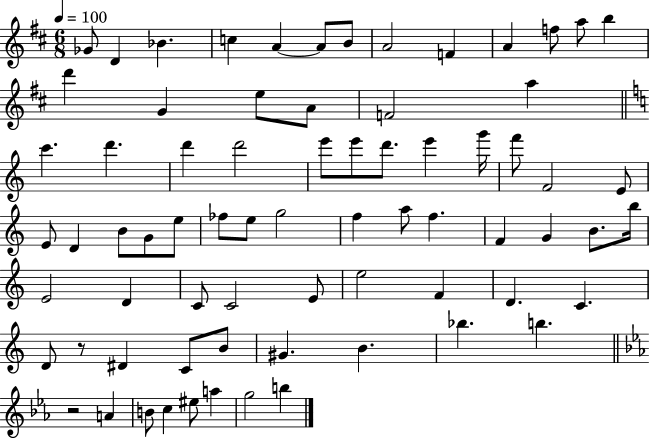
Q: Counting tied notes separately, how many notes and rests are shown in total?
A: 72